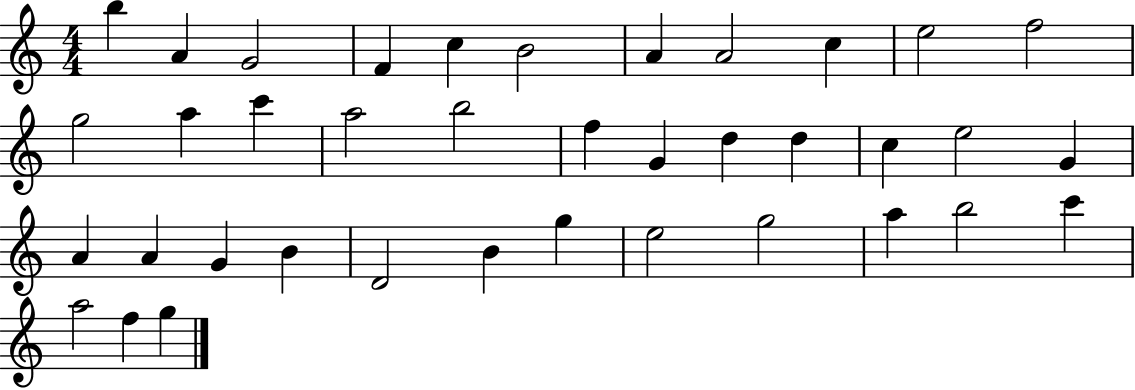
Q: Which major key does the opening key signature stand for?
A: C major